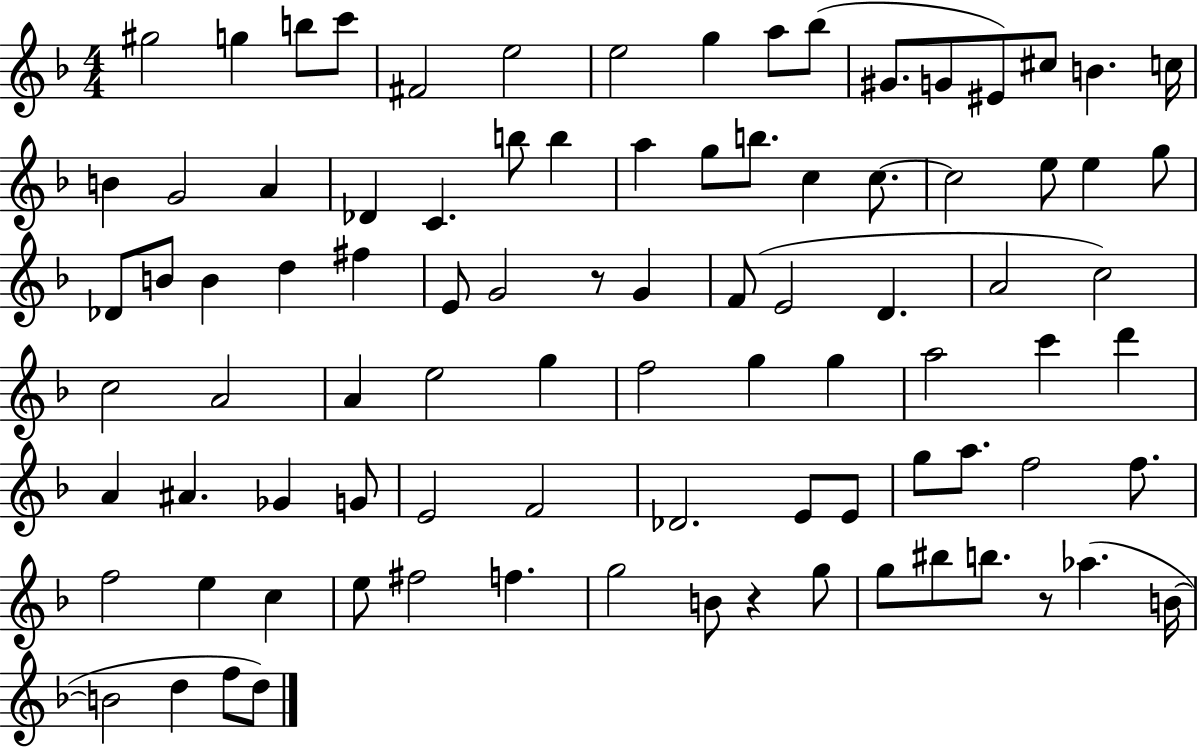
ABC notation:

X:1
T:
M:4/4
L:1/8
K:F
^g4 =g2 =b c' | ^F4 e4 | e4 g2 a (b | ^G3/2 =G ^E) ^c =B3 =c/2 |
=B2 G4 A2 | _D2 C3 =b =b2 | a2 g =b3/2 c2 c3/2- | c4 e e2 g |
_D =B =B2 =d2 ^f2 | E G4 z G2 | (F E4 D3 | A4 c4) |
c4 A4 | A2 e4 g2 | f4 g2 g2 | a4 c'2 d'2 |
A2 ^A3 _G2 =G | E4 F4 | _D6 E E | g a3/2 f4 f3/2 |
f4 e2 c2 | e ^f4 =f3 | g4 =B z2 g | g ^b =b3/2 z (_a3 =B/2- |
=B4 d2 f d) |]